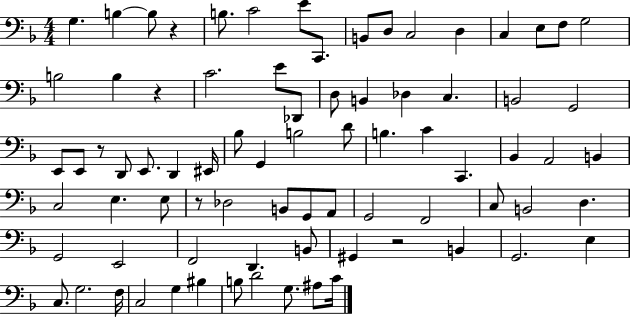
G3/q. B3/q B3/e R/q B3/e. C4/h E4/e C2/e. B2/e D3/e C3/h D3/q C3/q E3/e F3/e G3/h B3/h B3/q R/q C4/h. E4/e Db2/e D3/e B2/q Db3/q C3/q. B2/h G2/h E2/e E2/e R/e D2/e E2/e. D2/q E#2/s Bb3/e G2/q B3/h D4/e B3/q. C4/q C2/q. Bb2/q A2/h B2/q C3/h E3/q. E3/e R/e Db3/h B2/e G2/e A2/e G2/h F2/h C3/e B2/h D3/q. G2/h E2/h F2/h D2/q. B2/e G#2/q R/h B2/q G2/h. E3/q C3/e. G3/h. F3/s C3/h G3/q B#3/q B3/e D4/h G3/e. A#3/e C4/s